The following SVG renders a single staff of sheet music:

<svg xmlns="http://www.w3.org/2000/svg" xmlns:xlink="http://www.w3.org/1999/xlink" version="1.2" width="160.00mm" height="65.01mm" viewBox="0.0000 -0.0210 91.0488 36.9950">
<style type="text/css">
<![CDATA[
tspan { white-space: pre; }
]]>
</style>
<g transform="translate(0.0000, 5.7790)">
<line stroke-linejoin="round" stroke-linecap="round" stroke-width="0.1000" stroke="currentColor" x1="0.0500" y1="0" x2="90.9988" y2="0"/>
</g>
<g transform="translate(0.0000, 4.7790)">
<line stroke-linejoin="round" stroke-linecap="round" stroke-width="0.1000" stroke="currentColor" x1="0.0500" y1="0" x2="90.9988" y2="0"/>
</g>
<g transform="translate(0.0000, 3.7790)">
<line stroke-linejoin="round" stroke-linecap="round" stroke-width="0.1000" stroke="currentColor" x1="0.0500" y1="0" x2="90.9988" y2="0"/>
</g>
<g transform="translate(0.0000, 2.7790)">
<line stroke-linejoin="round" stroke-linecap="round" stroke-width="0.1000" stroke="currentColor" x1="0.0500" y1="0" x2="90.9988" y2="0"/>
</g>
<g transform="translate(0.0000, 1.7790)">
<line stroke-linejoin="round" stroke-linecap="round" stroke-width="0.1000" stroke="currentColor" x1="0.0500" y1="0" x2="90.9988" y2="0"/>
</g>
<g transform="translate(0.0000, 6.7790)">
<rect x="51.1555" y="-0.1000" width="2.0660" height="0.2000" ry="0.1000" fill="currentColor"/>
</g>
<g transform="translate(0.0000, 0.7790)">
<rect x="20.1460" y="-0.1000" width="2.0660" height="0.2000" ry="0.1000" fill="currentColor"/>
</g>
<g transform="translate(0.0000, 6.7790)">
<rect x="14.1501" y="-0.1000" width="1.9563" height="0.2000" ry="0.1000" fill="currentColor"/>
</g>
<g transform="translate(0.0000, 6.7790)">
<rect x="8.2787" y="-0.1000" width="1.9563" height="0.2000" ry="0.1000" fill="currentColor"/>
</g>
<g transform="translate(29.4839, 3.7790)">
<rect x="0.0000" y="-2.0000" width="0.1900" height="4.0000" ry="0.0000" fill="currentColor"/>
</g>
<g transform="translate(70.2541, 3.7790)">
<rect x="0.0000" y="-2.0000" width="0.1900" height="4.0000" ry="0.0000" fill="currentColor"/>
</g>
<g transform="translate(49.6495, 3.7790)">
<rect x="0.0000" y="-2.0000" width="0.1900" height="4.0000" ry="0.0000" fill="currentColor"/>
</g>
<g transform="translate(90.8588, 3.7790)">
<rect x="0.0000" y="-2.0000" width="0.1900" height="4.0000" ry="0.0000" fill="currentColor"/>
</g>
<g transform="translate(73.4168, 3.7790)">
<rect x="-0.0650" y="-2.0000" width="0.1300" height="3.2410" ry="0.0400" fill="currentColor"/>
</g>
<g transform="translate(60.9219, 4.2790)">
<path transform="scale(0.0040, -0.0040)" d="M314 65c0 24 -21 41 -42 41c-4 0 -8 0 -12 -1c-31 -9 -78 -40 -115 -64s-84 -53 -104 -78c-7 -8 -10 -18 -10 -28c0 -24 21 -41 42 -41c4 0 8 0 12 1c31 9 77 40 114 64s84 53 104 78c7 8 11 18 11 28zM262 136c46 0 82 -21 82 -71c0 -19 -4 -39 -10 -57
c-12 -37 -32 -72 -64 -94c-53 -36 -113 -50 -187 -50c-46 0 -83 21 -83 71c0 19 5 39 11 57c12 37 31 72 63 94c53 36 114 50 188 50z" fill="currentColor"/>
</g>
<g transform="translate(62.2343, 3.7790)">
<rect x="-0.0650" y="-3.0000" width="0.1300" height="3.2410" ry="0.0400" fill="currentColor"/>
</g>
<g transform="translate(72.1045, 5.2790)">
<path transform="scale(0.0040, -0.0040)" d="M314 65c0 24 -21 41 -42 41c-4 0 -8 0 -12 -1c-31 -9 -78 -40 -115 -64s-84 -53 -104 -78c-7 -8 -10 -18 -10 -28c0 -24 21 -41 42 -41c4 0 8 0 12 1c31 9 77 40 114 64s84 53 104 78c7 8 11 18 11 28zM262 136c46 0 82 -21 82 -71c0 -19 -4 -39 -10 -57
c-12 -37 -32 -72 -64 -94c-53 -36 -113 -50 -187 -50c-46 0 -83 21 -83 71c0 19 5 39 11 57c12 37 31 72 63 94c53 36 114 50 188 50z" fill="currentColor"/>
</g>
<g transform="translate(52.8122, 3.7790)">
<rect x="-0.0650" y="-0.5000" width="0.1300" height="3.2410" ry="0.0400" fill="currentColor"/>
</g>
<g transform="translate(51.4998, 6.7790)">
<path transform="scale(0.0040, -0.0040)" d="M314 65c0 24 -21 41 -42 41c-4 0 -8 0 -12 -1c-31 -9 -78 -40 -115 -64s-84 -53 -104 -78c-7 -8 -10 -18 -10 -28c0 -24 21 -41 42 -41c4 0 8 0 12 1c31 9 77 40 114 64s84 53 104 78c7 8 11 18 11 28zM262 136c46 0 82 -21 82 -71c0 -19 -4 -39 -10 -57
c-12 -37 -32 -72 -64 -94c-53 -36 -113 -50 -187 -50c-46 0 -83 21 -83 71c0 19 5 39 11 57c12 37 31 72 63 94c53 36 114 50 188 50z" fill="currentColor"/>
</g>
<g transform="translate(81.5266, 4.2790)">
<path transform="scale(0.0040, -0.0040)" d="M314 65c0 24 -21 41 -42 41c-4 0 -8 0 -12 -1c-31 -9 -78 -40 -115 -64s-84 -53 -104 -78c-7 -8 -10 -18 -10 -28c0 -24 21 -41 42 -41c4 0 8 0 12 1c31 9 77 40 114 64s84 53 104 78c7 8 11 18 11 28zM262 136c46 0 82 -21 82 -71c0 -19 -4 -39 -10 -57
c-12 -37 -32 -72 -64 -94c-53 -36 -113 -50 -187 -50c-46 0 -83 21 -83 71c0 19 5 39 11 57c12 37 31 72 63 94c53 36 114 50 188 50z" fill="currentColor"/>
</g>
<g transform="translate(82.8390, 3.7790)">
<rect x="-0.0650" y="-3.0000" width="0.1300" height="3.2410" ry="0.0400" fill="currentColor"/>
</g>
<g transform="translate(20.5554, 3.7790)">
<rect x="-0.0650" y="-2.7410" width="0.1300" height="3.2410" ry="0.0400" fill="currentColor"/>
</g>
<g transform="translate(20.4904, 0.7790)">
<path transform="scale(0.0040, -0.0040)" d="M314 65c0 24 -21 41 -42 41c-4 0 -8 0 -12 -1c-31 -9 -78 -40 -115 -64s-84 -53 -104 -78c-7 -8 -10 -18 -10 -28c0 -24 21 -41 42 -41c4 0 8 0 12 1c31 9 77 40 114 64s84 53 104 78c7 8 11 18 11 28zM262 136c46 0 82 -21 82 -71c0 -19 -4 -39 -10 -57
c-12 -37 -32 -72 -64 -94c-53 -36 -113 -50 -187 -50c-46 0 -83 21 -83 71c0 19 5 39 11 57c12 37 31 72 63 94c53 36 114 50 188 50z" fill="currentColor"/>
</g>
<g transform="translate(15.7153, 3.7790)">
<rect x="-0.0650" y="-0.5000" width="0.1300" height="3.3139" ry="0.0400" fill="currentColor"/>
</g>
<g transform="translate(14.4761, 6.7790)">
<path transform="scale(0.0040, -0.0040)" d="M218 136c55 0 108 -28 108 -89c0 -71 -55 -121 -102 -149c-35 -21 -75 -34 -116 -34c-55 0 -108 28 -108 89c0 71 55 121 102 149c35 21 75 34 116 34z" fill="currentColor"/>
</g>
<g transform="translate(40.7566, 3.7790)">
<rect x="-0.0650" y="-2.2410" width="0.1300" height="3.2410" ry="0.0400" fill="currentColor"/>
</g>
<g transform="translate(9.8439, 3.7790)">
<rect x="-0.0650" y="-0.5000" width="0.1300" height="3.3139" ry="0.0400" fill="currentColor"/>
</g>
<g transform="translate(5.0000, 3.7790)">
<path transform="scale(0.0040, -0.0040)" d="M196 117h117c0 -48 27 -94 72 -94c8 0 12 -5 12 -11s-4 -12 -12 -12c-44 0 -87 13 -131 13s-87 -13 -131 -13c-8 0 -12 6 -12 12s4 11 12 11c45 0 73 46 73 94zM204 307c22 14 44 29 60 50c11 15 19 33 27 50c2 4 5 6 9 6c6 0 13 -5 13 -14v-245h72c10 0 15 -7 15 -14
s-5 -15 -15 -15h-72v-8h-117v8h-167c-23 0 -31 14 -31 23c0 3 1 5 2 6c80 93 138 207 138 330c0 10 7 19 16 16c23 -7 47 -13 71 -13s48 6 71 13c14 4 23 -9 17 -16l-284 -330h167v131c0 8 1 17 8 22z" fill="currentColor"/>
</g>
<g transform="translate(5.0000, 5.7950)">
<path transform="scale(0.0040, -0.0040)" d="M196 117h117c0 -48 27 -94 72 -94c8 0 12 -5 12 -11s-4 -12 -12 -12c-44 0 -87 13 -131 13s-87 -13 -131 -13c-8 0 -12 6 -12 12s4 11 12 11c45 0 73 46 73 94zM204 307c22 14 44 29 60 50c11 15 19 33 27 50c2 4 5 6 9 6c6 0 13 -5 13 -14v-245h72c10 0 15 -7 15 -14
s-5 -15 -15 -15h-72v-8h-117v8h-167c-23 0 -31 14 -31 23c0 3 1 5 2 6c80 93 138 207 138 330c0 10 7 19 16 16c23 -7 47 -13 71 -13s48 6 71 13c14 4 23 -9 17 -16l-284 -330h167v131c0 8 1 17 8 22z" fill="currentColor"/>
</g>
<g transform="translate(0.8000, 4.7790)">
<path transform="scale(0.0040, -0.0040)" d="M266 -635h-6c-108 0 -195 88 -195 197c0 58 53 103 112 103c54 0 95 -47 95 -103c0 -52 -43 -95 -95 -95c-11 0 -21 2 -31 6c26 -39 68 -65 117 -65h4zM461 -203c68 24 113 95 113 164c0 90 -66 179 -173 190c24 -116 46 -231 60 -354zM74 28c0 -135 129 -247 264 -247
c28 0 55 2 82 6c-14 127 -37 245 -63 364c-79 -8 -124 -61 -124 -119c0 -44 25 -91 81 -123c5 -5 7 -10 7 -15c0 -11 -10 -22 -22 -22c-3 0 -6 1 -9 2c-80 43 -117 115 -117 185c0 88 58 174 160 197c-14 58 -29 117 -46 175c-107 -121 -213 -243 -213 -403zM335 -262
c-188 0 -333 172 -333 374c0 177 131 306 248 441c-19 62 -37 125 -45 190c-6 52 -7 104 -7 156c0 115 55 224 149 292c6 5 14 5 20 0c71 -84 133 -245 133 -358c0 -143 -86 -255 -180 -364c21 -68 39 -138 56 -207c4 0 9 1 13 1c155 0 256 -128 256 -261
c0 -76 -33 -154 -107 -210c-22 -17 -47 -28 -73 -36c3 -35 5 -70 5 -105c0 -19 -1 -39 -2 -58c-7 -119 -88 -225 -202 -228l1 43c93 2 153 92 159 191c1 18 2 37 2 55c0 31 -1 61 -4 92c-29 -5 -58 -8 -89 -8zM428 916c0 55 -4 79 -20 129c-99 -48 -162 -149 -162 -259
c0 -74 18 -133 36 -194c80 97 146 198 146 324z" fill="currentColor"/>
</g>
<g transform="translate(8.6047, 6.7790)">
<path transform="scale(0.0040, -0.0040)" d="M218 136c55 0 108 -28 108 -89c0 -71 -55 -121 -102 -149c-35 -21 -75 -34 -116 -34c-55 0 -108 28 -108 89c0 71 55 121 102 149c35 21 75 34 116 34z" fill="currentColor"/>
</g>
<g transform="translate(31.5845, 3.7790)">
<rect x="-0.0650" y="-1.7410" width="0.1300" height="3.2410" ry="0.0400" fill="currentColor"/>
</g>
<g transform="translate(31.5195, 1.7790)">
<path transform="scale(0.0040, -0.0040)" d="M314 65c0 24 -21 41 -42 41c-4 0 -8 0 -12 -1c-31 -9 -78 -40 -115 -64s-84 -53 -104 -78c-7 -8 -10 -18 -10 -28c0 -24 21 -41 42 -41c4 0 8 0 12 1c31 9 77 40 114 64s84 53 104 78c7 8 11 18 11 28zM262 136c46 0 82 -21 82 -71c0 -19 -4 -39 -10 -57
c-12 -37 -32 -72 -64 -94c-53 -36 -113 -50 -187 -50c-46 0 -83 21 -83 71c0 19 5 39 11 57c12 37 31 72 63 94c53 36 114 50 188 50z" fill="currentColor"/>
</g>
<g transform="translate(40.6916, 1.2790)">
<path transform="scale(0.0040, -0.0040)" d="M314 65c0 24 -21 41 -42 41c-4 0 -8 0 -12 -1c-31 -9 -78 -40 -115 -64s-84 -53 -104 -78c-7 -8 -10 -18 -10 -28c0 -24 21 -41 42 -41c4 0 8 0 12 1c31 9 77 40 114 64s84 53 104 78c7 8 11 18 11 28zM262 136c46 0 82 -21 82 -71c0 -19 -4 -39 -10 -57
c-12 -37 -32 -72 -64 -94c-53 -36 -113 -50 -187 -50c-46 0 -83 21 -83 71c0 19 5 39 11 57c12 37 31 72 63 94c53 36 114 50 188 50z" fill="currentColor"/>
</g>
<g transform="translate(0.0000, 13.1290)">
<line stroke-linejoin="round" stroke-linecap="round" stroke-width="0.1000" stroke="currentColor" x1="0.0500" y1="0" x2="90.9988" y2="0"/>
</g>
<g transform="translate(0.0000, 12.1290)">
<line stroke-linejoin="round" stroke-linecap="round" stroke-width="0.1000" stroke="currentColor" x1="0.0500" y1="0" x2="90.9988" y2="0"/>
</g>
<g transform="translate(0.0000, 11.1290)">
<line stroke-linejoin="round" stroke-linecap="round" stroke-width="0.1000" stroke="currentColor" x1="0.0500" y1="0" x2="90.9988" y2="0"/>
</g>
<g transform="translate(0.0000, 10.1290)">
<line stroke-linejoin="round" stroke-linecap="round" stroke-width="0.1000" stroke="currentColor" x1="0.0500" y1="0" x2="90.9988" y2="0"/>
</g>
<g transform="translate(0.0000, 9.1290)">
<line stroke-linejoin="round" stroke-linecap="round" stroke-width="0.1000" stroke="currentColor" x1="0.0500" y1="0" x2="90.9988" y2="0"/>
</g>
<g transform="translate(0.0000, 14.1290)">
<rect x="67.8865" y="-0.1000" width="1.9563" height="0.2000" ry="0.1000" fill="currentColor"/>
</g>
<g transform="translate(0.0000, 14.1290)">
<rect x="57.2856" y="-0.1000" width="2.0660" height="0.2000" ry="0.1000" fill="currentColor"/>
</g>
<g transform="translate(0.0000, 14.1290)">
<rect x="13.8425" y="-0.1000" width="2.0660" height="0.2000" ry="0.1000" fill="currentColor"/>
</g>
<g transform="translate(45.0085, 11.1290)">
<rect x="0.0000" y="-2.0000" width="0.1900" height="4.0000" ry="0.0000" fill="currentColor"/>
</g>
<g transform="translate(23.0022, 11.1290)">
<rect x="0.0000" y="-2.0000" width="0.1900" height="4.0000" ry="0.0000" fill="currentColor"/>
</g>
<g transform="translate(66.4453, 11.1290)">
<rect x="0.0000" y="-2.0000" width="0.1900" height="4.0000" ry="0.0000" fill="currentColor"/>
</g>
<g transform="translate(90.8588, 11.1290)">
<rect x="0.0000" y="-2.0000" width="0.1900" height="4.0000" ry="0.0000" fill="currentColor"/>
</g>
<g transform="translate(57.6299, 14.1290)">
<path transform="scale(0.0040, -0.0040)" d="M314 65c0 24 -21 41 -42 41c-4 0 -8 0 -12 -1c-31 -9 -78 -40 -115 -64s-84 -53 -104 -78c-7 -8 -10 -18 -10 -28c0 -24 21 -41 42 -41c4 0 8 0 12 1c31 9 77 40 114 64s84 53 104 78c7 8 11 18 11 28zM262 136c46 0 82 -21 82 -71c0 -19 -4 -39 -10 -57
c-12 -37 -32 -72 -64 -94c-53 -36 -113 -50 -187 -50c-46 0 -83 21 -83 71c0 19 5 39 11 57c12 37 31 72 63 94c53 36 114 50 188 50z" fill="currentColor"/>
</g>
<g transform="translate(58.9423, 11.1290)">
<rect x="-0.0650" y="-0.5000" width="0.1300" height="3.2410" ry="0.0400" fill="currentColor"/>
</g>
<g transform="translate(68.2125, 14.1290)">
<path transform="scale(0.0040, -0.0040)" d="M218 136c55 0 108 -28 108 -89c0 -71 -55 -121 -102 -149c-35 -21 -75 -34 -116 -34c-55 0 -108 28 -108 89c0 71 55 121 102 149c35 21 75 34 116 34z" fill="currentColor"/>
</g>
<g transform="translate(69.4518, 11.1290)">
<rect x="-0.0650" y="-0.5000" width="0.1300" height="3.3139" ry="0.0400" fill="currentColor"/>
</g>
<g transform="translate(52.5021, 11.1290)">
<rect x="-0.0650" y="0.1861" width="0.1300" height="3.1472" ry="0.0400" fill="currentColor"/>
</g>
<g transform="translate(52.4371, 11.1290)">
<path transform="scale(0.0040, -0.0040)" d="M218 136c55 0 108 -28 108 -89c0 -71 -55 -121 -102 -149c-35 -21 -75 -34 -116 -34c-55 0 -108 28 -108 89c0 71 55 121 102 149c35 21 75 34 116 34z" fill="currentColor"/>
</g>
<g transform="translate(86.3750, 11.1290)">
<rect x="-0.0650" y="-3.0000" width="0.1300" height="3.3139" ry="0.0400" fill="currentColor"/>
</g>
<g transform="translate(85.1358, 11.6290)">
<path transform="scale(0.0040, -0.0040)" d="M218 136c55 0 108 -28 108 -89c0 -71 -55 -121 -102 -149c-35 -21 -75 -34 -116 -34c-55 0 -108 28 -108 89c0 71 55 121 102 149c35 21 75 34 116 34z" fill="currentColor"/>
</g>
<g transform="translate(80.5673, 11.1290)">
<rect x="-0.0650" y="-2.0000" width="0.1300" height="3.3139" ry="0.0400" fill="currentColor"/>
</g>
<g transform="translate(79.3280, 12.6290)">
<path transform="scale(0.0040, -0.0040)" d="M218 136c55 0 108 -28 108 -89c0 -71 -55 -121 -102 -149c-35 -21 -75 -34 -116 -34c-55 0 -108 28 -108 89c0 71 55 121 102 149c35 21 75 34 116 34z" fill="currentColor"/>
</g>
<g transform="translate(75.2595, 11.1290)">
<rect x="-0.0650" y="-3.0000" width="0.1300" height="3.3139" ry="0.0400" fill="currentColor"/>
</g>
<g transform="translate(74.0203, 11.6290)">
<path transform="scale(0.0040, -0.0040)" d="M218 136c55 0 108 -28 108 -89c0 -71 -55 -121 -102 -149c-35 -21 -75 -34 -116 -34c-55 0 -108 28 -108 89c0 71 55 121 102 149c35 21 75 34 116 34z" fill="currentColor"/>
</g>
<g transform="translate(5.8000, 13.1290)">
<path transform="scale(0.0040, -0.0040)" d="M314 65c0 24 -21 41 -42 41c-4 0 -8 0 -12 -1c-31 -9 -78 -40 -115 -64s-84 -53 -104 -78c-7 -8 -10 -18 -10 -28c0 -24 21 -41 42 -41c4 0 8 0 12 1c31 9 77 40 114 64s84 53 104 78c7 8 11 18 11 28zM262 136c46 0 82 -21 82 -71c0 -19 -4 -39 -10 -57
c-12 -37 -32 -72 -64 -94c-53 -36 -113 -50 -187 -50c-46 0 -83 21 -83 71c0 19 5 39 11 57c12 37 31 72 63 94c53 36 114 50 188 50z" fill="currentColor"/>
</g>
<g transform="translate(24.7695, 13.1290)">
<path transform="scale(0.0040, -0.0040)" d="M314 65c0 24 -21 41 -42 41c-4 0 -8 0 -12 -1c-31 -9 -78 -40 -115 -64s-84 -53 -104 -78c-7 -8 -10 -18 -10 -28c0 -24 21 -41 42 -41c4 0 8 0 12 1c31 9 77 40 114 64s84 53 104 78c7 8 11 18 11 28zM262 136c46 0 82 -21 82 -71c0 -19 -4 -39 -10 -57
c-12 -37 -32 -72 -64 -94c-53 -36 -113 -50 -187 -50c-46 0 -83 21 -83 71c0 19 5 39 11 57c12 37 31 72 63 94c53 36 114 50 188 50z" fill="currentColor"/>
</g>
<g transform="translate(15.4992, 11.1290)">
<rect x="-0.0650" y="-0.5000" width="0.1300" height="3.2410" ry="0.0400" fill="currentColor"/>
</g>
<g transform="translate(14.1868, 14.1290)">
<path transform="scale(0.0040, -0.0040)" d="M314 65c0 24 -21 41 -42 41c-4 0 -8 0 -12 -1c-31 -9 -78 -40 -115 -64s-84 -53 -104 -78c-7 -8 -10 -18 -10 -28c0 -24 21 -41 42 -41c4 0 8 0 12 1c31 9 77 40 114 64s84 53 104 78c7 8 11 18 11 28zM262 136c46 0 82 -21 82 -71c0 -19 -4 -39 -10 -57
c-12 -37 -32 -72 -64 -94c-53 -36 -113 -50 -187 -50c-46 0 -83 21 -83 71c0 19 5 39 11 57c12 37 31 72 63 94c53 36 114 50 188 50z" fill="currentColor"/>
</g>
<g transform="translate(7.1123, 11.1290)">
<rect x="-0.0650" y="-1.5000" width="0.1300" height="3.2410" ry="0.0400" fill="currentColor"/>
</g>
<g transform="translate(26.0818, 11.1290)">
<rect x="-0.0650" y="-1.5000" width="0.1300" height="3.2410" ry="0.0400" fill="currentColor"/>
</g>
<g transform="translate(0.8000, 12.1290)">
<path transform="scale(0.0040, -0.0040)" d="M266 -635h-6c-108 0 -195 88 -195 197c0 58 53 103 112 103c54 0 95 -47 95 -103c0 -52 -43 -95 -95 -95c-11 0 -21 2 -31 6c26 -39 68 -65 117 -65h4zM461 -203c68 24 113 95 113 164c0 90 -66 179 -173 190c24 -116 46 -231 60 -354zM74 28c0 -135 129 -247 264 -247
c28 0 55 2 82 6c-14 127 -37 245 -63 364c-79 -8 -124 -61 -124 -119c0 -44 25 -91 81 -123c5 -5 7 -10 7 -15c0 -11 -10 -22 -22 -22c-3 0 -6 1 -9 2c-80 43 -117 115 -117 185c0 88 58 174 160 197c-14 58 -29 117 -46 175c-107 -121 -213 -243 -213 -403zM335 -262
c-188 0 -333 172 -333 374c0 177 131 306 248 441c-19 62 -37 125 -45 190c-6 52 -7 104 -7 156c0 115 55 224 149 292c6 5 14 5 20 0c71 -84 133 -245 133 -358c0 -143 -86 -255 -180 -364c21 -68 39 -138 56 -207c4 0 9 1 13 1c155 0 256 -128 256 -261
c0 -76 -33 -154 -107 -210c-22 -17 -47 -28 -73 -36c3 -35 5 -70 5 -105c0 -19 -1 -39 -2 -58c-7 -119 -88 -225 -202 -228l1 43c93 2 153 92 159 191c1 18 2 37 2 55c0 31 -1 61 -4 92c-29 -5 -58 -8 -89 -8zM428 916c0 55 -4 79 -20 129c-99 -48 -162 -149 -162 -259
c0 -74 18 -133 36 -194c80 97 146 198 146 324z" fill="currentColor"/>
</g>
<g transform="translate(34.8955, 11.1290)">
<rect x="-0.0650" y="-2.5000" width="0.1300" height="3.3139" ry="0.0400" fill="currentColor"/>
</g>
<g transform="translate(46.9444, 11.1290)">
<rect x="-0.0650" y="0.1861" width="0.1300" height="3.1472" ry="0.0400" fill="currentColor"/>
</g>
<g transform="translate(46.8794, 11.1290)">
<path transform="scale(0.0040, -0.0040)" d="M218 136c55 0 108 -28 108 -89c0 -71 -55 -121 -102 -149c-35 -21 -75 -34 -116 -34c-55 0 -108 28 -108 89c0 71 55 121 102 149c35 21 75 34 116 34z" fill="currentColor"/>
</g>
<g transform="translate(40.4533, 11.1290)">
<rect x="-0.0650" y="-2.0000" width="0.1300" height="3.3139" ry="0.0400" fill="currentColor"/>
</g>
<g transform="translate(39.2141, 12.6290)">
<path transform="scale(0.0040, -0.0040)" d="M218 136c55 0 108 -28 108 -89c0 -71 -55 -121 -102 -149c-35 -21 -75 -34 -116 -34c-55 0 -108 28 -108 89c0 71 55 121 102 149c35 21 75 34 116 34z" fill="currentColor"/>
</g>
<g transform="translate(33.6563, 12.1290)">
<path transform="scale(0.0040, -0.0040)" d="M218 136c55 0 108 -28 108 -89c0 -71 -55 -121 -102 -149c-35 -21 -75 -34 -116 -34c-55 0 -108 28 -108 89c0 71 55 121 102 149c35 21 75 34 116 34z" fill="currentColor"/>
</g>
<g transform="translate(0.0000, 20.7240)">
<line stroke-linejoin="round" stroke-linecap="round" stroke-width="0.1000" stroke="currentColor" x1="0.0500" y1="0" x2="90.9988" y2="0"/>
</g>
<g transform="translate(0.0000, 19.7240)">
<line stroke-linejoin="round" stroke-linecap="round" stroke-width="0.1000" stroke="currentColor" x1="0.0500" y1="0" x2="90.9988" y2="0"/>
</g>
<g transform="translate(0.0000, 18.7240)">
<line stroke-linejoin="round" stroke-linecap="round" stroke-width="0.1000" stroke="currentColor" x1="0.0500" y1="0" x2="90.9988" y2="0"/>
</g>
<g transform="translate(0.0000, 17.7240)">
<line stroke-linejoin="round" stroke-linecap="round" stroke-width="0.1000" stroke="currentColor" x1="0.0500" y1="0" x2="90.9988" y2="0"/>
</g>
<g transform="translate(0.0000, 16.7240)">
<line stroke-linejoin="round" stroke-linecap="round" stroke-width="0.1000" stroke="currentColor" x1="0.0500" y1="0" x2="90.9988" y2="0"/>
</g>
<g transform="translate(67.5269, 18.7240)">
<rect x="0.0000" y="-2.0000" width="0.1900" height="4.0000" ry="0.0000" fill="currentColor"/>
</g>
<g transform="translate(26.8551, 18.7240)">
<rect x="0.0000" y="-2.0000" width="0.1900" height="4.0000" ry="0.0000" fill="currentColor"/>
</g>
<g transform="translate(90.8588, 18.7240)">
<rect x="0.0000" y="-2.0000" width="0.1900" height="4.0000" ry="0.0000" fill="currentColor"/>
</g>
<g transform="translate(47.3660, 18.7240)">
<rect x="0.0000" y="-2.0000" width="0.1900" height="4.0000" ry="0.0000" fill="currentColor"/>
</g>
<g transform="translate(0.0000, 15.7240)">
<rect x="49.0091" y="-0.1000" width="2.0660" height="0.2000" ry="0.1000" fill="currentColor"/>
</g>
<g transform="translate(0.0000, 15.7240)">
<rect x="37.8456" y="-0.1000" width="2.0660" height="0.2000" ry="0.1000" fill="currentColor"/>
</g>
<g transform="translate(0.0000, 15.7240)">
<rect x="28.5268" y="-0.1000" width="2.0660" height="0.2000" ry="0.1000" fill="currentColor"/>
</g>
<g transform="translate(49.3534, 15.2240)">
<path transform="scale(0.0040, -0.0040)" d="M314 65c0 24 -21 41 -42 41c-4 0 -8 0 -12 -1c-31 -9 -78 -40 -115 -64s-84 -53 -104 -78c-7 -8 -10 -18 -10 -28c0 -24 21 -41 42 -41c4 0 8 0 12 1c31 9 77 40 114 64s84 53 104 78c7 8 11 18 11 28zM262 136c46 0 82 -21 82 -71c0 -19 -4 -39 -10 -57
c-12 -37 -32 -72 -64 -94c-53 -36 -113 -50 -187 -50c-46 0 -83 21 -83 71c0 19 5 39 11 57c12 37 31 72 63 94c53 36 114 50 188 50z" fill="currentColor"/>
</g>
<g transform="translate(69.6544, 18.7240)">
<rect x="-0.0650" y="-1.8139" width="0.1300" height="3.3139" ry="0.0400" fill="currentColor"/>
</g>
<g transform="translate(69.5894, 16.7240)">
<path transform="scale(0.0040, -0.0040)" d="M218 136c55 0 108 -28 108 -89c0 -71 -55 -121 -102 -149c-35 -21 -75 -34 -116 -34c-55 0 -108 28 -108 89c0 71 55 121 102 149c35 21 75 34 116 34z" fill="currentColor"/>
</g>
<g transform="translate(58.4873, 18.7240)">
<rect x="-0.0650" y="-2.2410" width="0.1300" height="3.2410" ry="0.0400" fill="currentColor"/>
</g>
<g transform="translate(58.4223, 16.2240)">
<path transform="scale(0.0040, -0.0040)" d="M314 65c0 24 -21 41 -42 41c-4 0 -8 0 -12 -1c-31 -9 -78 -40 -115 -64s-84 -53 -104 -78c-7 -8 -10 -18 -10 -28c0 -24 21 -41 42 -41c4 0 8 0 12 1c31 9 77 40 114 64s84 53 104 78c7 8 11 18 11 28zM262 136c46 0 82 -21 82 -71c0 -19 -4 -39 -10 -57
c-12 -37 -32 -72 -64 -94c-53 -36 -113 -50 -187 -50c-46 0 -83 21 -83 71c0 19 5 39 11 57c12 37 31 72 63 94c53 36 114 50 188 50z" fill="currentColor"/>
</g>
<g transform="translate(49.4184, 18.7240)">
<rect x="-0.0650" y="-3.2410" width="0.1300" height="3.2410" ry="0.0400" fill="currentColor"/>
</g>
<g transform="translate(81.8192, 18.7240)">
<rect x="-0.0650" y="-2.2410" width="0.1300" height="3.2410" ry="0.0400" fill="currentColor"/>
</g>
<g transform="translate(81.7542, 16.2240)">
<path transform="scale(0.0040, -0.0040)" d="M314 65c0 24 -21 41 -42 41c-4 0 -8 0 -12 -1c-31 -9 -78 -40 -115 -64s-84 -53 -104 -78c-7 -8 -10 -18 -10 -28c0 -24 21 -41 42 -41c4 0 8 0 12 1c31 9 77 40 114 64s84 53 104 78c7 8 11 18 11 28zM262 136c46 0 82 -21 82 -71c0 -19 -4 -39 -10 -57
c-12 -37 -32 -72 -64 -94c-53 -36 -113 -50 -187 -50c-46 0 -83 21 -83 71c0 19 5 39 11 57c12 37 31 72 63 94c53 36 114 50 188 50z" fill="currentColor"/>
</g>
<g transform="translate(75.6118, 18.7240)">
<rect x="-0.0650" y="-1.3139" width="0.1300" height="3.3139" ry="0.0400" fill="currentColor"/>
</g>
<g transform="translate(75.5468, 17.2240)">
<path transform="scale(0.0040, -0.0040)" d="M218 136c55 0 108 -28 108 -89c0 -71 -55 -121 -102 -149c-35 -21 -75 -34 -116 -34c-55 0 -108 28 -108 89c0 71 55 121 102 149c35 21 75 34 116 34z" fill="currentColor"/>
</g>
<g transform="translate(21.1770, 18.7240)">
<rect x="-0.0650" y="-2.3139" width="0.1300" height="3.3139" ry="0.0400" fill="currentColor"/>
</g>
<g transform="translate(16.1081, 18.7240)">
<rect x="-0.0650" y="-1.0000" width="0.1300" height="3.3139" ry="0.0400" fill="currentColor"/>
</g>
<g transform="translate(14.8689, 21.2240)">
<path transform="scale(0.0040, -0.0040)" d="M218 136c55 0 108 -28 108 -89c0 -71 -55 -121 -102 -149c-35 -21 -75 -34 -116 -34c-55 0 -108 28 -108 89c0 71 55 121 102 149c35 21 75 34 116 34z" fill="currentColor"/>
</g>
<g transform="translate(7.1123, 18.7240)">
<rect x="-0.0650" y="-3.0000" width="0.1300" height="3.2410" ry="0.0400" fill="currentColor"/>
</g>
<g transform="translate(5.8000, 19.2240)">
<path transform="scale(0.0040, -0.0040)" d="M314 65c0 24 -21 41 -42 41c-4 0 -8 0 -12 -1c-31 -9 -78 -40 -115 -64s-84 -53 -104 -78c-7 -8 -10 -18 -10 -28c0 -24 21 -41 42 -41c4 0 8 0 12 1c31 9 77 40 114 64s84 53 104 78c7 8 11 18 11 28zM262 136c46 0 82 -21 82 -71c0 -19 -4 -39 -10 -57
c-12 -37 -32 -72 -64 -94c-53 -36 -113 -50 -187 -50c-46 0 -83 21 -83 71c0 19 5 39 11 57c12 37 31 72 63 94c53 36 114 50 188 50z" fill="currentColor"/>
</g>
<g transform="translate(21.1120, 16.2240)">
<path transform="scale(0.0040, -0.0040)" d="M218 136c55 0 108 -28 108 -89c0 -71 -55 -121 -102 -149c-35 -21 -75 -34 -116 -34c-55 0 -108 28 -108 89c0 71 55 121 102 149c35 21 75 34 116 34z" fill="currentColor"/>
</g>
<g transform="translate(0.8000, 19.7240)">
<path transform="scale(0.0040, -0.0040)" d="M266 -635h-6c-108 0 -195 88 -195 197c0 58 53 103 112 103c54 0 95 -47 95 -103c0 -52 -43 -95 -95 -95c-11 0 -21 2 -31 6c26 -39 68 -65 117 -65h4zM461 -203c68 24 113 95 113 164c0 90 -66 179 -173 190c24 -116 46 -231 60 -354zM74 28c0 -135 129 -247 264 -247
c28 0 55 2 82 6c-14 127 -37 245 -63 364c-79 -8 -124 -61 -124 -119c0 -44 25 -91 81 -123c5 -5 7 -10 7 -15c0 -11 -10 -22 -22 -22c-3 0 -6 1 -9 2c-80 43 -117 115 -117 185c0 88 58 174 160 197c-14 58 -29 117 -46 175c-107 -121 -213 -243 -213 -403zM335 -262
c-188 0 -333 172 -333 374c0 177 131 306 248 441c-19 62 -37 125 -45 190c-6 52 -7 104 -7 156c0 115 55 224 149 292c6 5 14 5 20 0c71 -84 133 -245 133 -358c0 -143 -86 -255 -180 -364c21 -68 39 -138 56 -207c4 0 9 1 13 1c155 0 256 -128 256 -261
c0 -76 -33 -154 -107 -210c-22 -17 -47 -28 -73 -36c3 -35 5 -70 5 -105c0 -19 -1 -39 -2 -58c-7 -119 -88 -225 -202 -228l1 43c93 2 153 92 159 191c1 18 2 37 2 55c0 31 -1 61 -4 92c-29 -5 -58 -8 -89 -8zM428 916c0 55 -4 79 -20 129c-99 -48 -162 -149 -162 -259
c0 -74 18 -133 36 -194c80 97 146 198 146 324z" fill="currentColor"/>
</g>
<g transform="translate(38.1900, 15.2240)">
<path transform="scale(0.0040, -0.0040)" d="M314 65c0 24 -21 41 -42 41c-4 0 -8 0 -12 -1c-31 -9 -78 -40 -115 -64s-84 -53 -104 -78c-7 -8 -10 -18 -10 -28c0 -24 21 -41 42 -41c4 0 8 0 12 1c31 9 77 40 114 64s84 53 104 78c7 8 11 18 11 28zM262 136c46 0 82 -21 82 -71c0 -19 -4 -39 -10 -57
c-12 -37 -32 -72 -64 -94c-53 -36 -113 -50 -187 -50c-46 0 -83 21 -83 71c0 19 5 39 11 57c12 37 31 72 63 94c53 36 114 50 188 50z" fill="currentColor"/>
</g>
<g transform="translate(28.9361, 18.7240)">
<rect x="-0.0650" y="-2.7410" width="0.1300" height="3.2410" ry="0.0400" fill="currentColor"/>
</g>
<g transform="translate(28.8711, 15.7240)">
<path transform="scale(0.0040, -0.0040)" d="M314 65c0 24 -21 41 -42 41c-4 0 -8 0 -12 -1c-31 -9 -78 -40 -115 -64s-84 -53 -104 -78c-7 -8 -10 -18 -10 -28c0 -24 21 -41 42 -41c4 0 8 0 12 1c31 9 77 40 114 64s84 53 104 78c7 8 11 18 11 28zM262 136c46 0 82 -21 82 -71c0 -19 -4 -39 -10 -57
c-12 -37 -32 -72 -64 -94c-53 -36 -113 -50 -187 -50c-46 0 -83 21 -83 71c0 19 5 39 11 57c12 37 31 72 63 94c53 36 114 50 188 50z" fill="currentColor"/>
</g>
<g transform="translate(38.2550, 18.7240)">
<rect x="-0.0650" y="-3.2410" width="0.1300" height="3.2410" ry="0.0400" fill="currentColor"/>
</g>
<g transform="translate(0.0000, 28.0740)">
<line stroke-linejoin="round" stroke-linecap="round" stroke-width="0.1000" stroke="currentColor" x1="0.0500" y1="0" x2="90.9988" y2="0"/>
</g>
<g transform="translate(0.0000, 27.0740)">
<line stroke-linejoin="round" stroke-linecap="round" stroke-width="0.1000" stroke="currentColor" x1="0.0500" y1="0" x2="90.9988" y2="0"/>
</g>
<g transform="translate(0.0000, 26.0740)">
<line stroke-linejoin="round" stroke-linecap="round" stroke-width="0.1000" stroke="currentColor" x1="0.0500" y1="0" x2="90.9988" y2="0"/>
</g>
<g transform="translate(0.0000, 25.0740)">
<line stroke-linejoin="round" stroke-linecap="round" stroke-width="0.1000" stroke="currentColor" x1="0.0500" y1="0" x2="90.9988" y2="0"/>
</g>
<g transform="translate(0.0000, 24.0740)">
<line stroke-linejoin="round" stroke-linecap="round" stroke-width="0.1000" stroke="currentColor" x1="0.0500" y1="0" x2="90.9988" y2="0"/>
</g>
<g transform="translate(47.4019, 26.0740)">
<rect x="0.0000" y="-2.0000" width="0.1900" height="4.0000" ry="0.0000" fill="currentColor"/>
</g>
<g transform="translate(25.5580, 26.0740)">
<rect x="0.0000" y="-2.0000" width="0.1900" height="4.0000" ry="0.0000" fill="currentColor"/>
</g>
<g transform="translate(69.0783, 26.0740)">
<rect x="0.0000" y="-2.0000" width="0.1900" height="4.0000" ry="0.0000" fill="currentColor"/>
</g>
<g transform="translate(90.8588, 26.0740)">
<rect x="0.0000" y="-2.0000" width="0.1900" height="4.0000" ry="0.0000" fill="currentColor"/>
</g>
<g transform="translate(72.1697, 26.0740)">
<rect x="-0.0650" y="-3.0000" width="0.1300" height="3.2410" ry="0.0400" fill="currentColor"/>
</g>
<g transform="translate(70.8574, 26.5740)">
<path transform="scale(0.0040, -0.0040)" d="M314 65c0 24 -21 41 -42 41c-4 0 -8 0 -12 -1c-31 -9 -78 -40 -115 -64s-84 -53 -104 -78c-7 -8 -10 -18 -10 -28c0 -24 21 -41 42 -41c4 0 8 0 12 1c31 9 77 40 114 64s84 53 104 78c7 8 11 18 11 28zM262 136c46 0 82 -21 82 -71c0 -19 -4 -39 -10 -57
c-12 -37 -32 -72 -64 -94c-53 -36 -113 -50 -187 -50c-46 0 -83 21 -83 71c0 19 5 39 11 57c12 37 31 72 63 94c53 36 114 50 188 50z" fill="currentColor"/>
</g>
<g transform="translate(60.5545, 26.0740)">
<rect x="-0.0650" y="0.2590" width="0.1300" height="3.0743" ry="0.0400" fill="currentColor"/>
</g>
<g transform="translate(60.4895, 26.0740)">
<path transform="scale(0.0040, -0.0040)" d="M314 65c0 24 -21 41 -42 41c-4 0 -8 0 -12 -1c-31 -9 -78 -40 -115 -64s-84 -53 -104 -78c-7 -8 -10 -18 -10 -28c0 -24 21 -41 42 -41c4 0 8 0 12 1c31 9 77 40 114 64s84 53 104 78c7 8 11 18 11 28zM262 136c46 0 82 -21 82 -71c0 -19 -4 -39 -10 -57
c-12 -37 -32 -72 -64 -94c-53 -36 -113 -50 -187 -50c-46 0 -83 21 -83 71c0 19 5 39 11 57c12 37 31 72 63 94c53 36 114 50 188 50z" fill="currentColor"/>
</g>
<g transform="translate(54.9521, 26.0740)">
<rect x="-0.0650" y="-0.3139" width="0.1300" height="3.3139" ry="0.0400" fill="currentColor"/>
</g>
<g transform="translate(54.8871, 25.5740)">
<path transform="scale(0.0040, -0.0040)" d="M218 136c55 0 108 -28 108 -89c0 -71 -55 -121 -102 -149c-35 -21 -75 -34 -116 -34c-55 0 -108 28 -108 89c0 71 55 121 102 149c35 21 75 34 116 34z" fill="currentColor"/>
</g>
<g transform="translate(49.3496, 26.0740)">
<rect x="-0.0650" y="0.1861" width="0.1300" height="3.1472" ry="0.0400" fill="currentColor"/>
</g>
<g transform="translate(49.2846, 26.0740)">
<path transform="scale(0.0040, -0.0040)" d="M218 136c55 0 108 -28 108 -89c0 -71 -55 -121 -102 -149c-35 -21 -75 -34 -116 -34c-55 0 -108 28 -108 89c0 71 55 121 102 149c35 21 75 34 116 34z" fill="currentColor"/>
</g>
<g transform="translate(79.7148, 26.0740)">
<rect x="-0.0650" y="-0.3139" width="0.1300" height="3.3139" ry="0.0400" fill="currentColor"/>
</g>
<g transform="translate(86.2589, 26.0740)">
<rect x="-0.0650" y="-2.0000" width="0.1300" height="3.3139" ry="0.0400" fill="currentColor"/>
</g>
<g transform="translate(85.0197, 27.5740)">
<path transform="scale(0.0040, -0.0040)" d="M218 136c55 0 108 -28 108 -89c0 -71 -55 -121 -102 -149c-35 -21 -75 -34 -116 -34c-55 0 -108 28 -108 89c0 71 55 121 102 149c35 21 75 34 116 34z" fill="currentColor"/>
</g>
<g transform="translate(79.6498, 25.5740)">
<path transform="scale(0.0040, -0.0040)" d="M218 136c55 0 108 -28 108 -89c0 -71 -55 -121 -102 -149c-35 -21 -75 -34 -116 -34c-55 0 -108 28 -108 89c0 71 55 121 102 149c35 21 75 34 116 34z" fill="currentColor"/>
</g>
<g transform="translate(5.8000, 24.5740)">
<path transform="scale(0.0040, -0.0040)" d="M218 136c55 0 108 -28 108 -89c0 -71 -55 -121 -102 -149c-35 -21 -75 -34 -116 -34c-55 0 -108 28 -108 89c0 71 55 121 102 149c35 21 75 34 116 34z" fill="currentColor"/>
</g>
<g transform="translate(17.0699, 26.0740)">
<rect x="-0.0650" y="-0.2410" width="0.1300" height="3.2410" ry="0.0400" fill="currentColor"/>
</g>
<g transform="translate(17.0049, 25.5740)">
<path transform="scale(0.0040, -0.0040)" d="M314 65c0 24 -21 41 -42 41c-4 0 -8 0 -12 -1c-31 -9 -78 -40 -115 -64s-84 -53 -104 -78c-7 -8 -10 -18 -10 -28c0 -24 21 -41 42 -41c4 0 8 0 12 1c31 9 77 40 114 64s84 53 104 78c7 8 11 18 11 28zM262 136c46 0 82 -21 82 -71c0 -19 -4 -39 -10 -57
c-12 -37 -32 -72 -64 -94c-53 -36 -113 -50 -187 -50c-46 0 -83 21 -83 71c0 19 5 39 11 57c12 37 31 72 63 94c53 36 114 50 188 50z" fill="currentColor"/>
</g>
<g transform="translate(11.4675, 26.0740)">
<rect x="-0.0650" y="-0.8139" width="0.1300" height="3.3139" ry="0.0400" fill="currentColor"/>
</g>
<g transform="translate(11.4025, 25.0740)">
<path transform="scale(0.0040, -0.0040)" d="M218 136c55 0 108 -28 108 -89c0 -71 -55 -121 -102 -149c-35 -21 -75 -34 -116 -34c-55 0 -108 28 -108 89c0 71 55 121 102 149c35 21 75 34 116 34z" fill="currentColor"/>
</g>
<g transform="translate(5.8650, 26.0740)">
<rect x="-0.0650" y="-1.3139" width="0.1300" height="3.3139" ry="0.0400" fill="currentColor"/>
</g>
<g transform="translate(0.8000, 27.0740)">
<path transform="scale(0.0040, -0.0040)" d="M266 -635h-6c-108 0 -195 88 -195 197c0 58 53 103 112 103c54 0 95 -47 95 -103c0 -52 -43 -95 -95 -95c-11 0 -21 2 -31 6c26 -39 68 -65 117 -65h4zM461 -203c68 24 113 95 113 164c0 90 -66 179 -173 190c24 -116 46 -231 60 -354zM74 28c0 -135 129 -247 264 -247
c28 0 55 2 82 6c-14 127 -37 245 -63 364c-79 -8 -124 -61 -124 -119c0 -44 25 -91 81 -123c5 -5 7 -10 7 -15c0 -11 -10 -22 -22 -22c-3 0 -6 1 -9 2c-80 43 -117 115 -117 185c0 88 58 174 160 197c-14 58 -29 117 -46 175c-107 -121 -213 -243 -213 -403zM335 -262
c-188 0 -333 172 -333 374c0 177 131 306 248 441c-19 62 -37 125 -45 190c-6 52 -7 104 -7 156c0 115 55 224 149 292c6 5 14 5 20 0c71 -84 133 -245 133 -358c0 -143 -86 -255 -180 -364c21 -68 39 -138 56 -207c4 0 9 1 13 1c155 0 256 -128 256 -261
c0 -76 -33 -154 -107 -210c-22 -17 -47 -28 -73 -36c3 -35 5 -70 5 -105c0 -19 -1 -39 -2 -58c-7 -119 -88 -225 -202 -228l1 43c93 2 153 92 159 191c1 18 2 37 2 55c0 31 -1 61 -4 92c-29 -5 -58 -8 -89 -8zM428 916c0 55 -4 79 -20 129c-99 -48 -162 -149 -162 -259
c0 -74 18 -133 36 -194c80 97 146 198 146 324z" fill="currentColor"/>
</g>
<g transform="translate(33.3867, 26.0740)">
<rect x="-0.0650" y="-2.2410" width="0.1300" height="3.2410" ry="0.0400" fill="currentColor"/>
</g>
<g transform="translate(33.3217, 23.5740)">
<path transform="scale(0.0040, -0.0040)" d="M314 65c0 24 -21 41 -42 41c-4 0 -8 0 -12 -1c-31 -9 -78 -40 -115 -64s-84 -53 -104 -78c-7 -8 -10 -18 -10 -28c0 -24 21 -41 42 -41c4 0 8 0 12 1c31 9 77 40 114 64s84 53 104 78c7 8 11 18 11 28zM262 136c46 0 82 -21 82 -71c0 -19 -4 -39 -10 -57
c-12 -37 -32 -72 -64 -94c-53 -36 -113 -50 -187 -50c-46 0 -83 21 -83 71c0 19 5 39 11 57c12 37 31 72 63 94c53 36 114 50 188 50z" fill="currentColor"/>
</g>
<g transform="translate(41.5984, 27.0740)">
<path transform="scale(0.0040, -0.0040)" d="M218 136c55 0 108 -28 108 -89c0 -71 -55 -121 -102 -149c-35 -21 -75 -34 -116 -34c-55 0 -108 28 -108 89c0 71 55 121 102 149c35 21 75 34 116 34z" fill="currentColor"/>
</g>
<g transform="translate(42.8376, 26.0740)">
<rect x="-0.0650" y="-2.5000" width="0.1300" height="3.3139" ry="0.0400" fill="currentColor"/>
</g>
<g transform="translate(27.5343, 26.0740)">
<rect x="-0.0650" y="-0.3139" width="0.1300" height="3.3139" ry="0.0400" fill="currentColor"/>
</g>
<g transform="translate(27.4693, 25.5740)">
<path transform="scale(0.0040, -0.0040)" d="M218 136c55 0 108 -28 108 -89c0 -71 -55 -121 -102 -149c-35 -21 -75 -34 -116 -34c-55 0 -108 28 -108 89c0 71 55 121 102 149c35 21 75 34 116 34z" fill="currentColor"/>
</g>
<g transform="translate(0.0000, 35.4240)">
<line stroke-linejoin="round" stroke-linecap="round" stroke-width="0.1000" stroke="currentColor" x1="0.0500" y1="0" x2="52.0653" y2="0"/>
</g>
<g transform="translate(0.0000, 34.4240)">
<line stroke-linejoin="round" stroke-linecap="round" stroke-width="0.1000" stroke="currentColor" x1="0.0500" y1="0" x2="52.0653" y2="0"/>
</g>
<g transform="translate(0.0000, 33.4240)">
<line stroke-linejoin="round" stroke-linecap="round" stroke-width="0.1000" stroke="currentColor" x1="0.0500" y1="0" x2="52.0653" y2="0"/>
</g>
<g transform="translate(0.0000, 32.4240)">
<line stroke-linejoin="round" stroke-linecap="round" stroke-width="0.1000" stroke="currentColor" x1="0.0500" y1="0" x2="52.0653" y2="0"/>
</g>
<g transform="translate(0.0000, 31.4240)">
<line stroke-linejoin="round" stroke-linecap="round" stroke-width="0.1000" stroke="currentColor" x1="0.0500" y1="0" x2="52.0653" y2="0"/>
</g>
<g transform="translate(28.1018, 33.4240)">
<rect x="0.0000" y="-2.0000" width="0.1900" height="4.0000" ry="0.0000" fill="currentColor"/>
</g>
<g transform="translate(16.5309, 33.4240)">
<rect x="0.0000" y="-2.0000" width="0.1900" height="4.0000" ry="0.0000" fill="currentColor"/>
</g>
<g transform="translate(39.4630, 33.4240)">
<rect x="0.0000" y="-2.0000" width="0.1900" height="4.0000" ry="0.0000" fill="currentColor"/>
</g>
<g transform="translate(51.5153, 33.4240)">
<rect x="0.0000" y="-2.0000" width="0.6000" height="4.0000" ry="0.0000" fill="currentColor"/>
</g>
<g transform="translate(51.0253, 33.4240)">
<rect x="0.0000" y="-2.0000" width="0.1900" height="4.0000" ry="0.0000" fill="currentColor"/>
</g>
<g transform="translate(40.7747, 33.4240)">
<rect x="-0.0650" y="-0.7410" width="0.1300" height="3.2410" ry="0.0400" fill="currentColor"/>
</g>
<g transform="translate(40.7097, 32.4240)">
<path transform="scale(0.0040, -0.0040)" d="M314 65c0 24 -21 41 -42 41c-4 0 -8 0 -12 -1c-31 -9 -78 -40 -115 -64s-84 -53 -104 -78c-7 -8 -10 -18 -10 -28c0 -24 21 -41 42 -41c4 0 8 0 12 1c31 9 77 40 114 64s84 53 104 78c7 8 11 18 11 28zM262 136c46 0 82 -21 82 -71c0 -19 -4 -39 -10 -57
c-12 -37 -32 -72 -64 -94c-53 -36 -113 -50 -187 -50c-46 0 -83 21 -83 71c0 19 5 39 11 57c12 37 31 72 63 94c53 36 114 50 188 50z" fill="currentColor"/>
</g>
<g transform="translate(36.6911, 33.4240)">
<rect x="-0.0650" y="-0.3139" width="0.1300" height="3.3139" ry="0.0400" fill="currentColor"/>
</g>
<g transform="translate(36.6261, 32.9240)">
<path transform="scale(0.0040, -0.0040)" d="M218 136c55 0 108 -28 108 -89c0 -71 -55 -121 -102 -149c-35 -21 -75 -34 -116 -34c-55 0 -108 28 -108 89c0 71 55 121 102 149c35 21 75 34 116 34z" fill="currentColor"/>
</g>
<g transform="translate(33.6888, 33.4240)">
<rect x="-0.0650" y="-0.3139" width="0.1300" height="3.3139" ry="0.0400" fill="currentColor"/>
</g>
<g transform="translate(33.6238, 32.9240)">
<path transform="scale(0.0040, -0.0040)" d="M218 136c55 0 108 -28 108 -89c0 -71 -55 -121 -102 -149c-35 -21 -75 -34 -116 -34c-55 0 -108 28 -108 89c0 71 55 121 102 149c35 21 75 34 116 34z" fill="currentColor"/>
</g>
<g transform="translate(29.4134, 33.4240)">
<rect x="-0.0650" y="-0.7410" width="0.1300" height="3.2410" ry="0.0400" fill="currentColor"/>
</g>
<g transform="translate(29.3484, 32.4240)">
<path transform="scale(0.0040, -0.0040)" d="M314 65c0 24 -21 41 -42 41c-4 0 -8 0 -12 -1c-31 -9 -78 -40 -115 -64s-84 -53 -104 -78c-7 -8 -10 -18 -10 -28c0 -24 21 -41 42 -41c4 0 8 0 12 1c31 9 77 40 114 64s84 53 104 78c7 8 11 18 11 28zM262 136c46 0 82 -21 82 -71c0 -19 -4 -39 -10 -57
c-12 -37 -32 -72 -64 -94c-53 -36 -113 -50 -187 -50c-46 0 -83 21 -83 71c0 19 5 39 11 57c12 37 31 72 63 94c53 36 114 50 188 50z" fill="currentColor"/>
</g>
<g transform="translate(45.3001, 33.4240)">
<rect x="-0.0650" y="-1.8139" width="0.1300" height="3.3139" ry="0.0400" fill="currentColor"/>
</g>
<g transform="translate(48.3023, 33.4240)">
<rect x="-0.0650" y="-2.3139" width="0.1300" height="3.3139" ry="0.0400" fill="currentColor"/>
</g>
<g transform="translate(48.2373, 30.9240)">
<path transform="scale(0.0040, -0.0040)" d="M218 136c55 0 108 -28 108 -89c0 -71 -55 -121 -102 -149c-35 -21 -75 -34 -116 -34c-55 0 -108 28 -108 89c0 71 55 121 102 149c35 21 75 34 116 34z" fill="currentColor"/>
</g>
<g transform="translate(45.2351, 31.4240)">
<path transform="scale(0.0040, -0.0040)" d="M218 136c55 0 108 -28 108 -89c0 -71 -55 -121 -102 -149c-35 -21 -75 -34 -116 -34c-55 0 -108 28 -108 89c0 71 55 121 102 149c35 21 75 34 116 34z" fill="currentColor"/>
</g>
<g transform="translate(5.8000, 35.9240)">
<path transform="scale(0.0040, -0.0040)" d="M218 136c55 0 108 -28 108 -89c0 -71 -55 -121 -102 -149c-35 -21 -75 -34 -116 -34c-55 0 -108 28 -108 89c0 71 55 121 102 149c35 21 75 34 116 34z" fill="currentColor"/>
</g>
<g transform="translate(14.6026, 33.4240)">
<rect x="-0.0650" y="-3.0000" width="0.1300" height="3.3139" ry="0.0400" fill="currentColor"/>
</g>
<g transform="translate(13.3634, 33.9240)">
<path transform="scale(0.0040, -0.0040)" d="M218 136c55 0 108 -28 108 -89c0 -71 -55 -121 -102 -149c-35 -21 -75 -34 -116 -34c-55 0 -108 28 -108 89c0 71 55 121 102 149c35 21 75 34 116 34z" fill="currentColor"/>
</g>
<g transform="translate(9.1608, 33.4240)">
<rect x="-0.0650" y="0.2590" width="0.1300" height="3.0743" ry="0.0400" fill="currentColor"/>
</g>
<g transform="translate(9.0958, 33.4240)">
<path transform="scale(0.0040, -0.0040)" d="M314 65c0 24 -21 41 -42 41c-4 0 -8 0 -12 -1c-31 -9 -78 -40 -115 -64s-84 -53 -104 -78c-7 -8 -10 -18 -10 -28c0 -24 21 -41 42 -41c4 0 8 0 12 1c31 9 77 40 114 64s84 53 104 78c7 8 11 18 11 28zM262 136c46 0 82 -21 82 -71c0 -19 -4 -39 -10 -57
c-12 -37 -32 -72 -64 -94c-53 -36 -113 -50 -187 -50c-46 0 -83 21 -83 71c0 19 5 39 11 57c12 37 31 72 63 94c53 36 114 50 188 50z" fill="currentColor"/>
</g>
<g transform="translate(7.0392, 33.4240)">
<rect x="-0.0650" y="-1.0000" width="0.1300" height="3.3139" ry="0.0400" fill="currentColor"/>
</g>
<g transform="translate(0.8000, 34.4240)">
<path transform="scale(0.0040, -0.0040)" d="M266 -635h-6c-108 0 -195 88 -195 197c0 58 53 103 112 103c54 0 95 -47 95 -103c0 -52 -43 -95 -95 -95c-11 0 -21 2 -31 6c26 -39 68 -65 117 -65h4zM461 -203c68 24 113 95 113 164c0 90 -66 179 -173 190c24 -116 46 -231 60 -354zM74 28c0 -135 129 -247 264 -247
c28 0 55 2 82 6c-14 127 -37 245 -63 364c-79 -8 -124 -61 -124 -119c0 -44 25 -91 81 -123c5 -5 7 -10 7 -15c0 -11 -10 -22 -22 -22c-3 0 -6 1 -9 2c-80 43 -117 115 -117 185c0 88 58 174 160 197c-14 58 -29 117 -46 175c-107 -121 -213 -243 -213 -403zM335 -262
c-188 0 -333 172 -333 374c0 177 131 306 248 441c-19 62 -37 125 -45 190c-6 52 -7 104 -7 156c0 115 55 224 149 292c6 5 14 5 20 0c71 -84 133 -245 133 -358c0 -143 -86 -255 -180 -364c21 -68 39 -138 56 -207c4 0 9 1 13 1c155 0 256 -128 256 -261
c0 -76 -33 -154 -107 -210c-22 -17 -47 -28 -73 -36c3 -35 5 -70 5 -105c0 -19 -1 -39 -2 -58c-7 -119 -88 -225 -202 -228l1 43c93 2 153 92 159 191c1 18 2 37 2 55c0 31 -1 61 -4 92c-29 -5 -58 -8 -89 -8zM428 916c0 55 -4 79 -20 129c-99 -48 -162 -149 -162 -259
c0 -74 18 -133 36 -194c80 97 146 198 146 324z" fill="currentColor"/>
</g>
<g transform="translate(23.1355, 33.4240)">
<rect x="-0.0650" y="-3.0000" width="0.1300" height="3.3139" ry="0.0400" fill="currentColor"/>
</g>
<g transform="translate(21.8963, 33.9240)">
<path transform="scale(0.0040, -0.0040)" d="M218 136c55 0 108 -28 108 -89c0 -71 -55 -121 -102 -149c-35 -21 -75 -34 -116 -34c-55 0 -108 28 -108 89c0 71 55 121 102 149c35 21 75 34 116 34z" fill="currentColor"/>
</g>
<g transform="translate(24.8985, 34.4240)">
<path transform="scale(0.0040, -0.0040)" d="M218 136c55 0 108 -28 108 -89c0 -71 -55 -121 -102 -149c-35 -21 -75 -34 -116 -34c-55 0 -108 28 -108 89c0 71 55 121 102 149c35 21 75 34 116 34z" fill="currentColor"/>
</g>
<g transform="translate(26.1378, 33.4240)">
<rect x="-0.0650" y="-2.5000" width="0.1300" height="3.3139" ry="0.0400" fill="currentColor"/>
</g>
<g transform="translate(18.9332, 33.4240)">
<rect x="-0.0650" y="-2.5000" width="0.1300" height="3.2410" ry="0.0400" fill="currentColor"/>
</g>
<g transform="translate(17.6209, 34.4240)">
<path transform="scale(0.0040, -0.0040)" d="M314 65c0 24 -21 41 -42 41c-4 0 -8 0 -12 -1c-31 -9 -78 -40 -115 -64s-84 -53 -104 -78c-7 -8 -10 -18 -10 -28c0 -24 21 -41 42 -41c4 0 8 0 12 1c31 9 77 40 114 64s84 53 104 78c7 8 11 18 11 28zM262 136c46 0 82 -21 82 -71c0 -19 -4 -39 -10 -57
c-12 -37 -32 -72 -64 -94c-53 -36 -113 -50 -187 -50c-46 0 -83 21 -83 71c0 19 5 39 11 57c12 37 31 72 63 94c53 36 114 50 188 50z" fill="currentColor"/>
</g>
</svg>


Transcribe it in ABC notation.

X:1
T:
M:4/4
L:1/8
K:C
C2 C2 a4 | f4 g4 | C4 A4 | F4 A4 |
E4 C4 | E4 G2 F2 | B2 B2 C4 | C2 A2 F2 A2 |
A4 D2 g2 | a4 b4 | b4 g4 | f2 e2 g4 |
e2 d2 c4 | c2 g4 G2 | B2 c2 B4 | A4 c2 F2 |
D2 B4 A2 | G4 A2 G2 | d4 c2 c2 | d4 f2 g2 |]